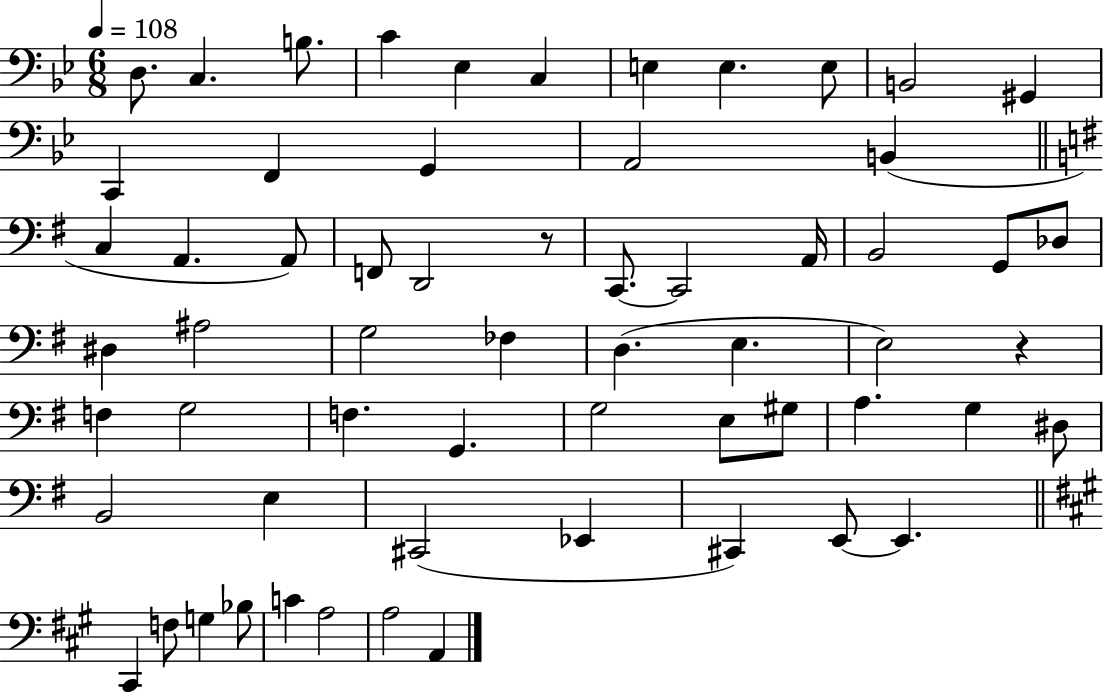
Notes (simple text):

D3/e. C3/q. B3/e. C4/q Eb3/q C3/q E3/q E3/q. E3/e B2/h G#2/q C2/q F2/q G2/q A2/h B2/q C3/q A2/q. A2/e F2/e D2/h R/e C2/e. C2/h A2/s B2/h G2/e Db3/e D#3/q A#3/h G3/h Fb3/q D3/q. E3/q. E3/h R/q F3/q G3/h F3/q. G2/q. G3/h E3/e G#3/e A3/q. G3/q D#3/e B2/h E3/q C#2/h Eb2/q C#2/q E2/e E2/q. C#2/q F3/e G3/q Bb3/e C4/q A3/h A3/h A2/q